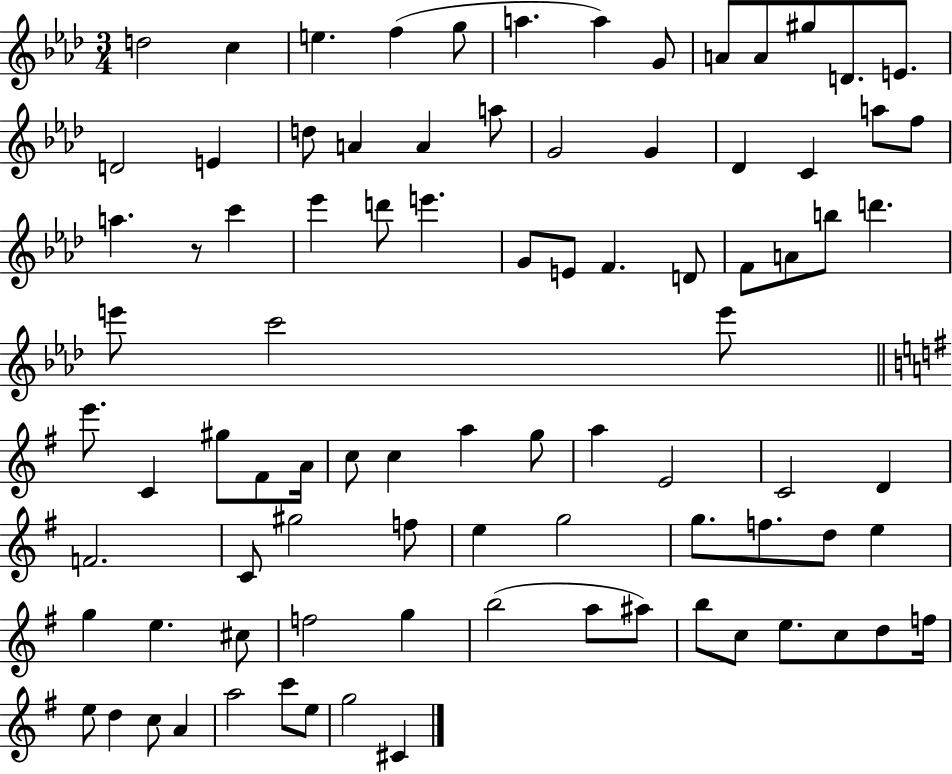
{
  \clef treble
  \numericTimeSignature
  \time 3/4
  \key aes \major
  d''2 c''4 | e''4. f''4( g''8 | a''4. a''4) g'8 | a'8 a'8 gis''8 d'8. e'8. | \break d'2 e'4 | d''8 a'4 a'4 a''8 | g'2 g'4 | des'4 c'4 a''8 f''8 | \break a''4. r8 c'''4 | ees'''4 d'''8 e'''4. | g'8 e'8 f'4. d'8 | f'8 a'8 b''8 d'''4. | \break e'''8 c'''2 e'''8 | \bar "||" \break \key g \major e'''8. c'4 gis''8 fis'8 a'16 | c''8 c''4 a''4 g''8 | a''4 e'2 | c'2 d'4 | \break f'2. | c'8 gis''2 f''8 | e''4 g''2 | g''8. f''8. d''8 e''4 | \break g''4 e''4. cis''8 | f''2 g''4 | b''2( a''8 ais''8) | b''8 c''8 e''8. c''8 d''8 f''16 | \break e''8 d''4 c''8 a'4 | a''2 c'''8 e''8 | g''2 cis'4 | \bar "|."
}